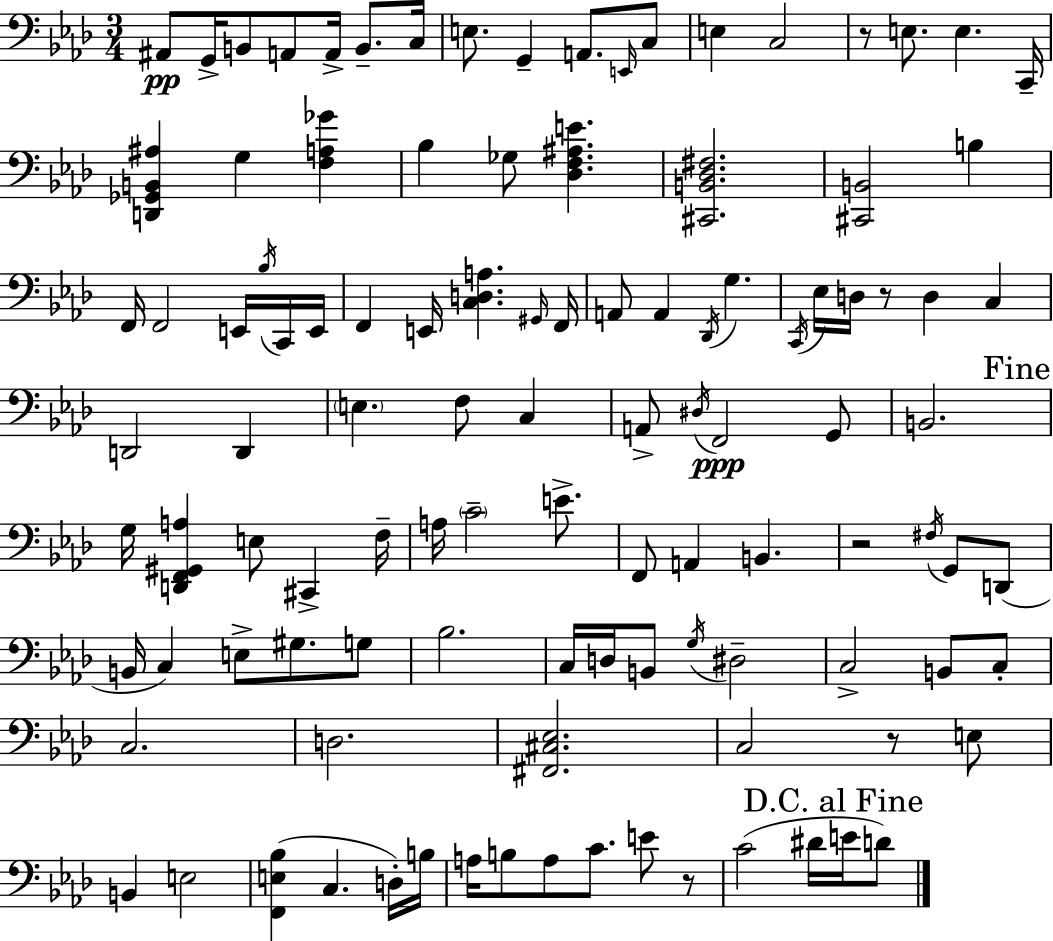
{
  \clef bass
  \numericTimeSignature
  \time 3/4
  \key f \minor
  ais,8\pp g,16-> b,8 a,8 a,16-> b,8.-- c16 | e8. g,4-- a,8. \grace { e,16 } c8 | e4 c2 | r8 e8. e4. c,16-- | \break <d, ges, b, ais>4 g4 <f a ges'>4 | bes4 ges8 <des f ais e'>4. | <cis, b, des fis>2. | <cis, b,>2 b4 | \break f,16 f,2 e,16 \acciaccatura { bes16 } c,16 e,16 | f,4 e,16 <c d a>4. \grace { gis,16 } f,16 | a,8 a,4 \acciaccatura { des,16 } g4. | \acciaccatura { c,16 } ees16 d16 r8 d4 c4 | \break d,2 d,4 | \parenthesize e4. f8 c4 | a,8-> \acciaccatura { dis16 }\ppp f,2 g,8 | b,2. | \break \once \override Score.RehearsalMark.break-visibility = #begin-of-line-invisible \once \override Score.RehearsalMark.self-alignment-X = #RIGHT \mark "Fine" g16 <d, f, gis, a>4 e8 cis,4-> f16-- | a16 \parenthesize c'2-- e'8.-> | f,8 a,4 b,4. | r2 \acciaccatura { fis16 } g,8 d,8( | \break b,16 c4) e8-> gis8. g8 | bes2. | c16 d16 b,8 \acciaccatura { g16 } dis2-- | c2-> b,8 c8-. | \break c2. | d2. | <fis, cis ees>2. | c2 r8 e8 | \break b,4 e2 | <f, e bes>4( c4. d16-.) b16 | a16 b8 a8 c'8. e'8 r8 | c'2( dis'16 e'16 d'8) | \break \once \override Score.RehearsalMark.break-visibility = #begin-of-line-invisible \once \override Score.RehearsalMark.self-alignment-X = #RIGHT \mark "D.C. al Fine" \bar "|."
}